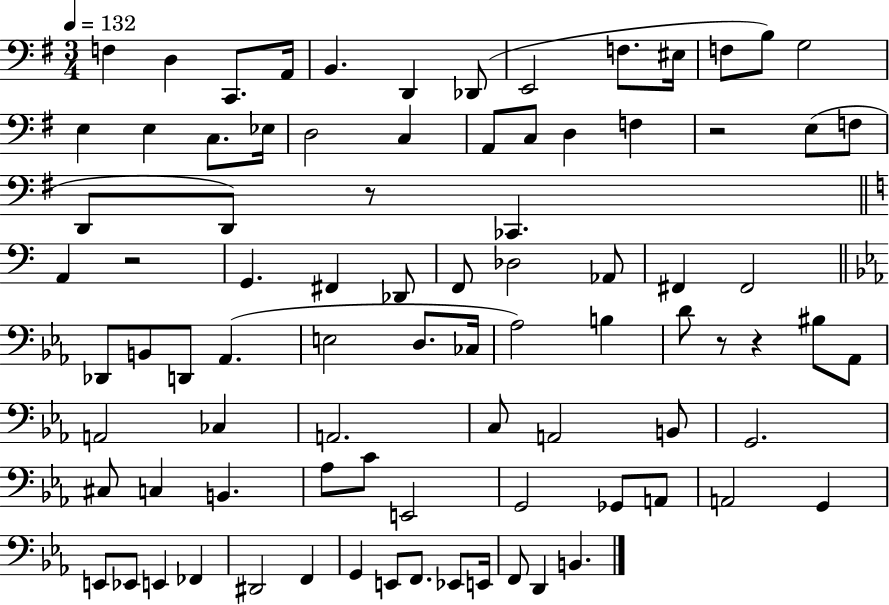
X:1
T:
M:3/4
L:1/8
Q:1/4=132
K:G clef=bass
=F,2 D,2 C,,3/2 A,,/2 | B,,3 D,,2 (_D,, | E,,4 =F,3/2 ^E,/2 | =F, B,) G,4 |
E,2 E,2 C,3/2 _E,/2 | D,4 C,2 | A,, C, D,2 =F,2 | z4 (E, =F, |
D,, D,,) z _C,,3 ||
K:Am clef=bass
A,,2 z4 | G,,3 ^F,,2 _D,, | F,, _D,4 _A,, | ^F,,2 ^F,,4 ||
K:Eb clef=bass
_D,, =B,, =D,, (A,,3 | =E,4 D,3/2 _C,/2 | A,4) =B,2 | D z z2 ^B, A,, |
=A,,4 _C,2 | =A,,6 | C, =A,,4 =B,, | G,,6 |
^C, =C,2 =B,,3 | A, C =E,,4 | G,,4 _G,, =A,, | =A,,4 G,,2 |
=E,, _E,, =E,,2 _F,,2 | ^D,,4 F,,2 | G,,2 =E,, F,,3/2 _E,, =E,,/2 | F,, D,,2 =B,,3 |]